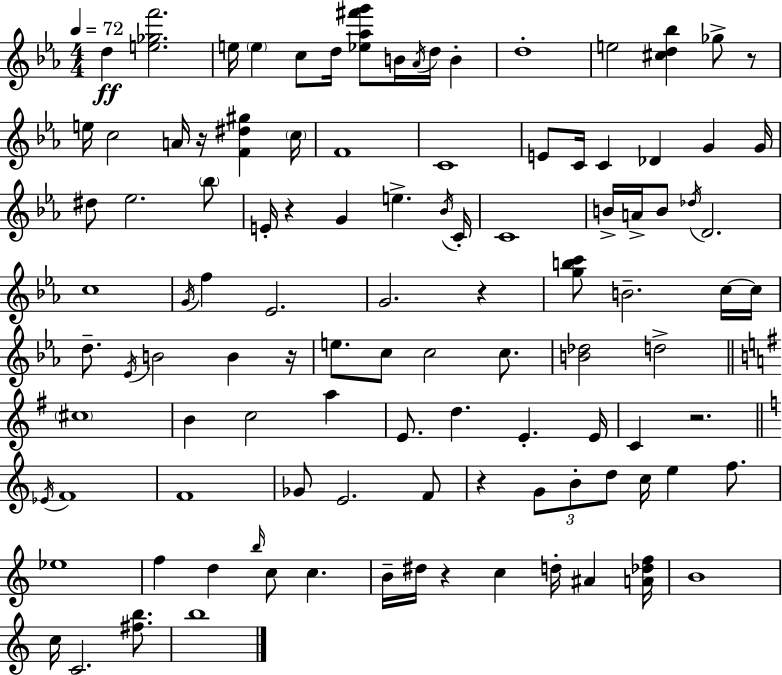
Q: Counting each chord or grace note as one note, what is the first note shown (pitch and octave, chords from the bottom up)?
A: D5